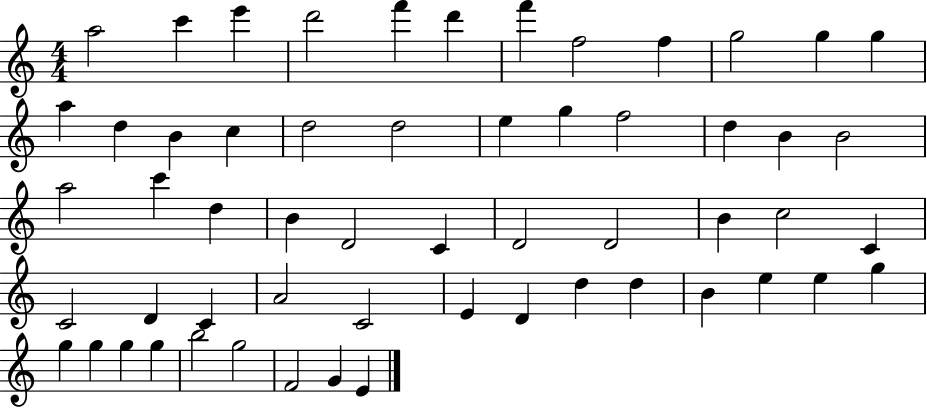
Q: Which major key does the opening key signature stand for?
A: C major